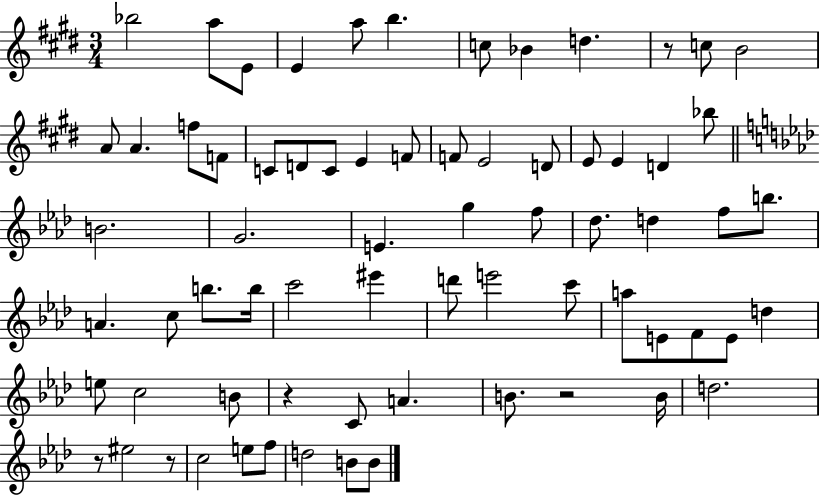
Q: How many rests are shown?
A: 5